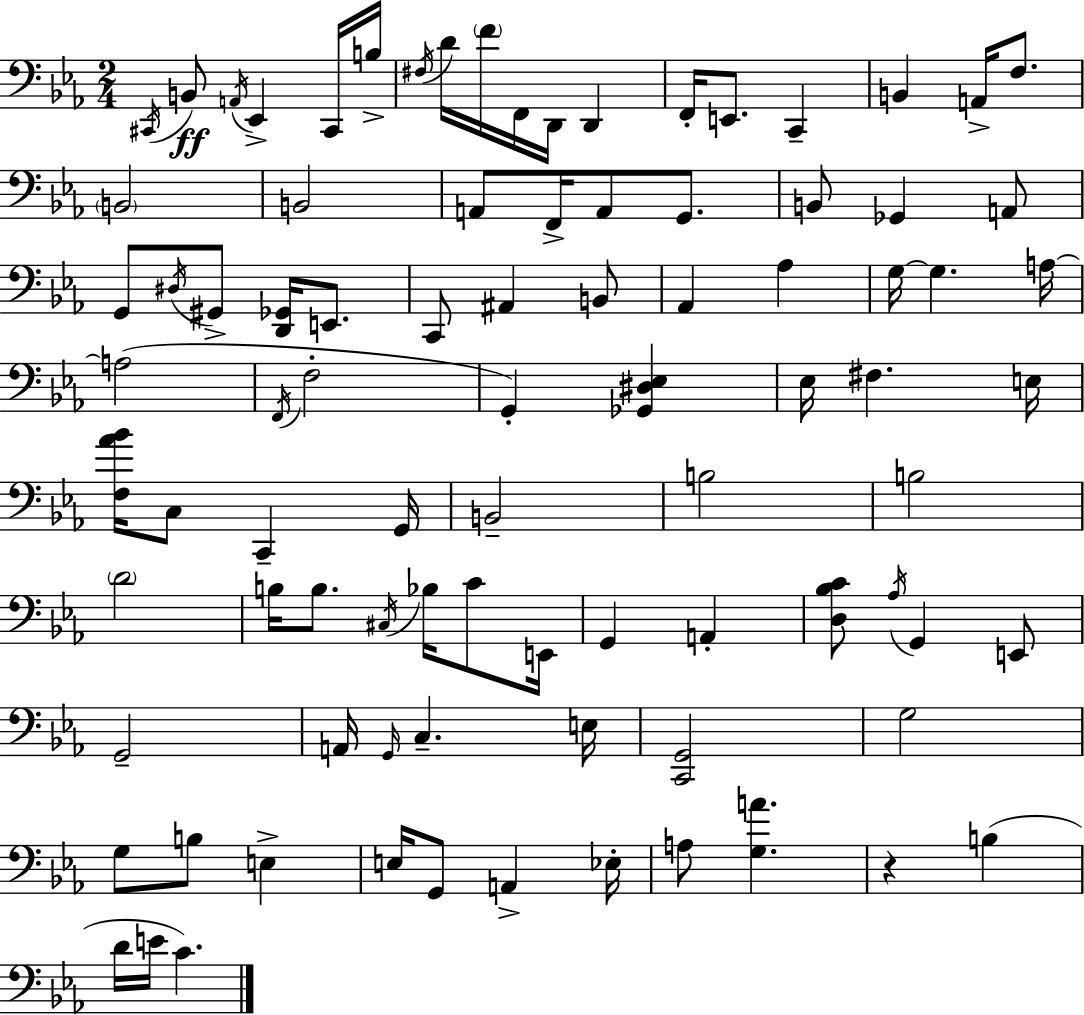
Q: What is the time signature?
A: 2/4